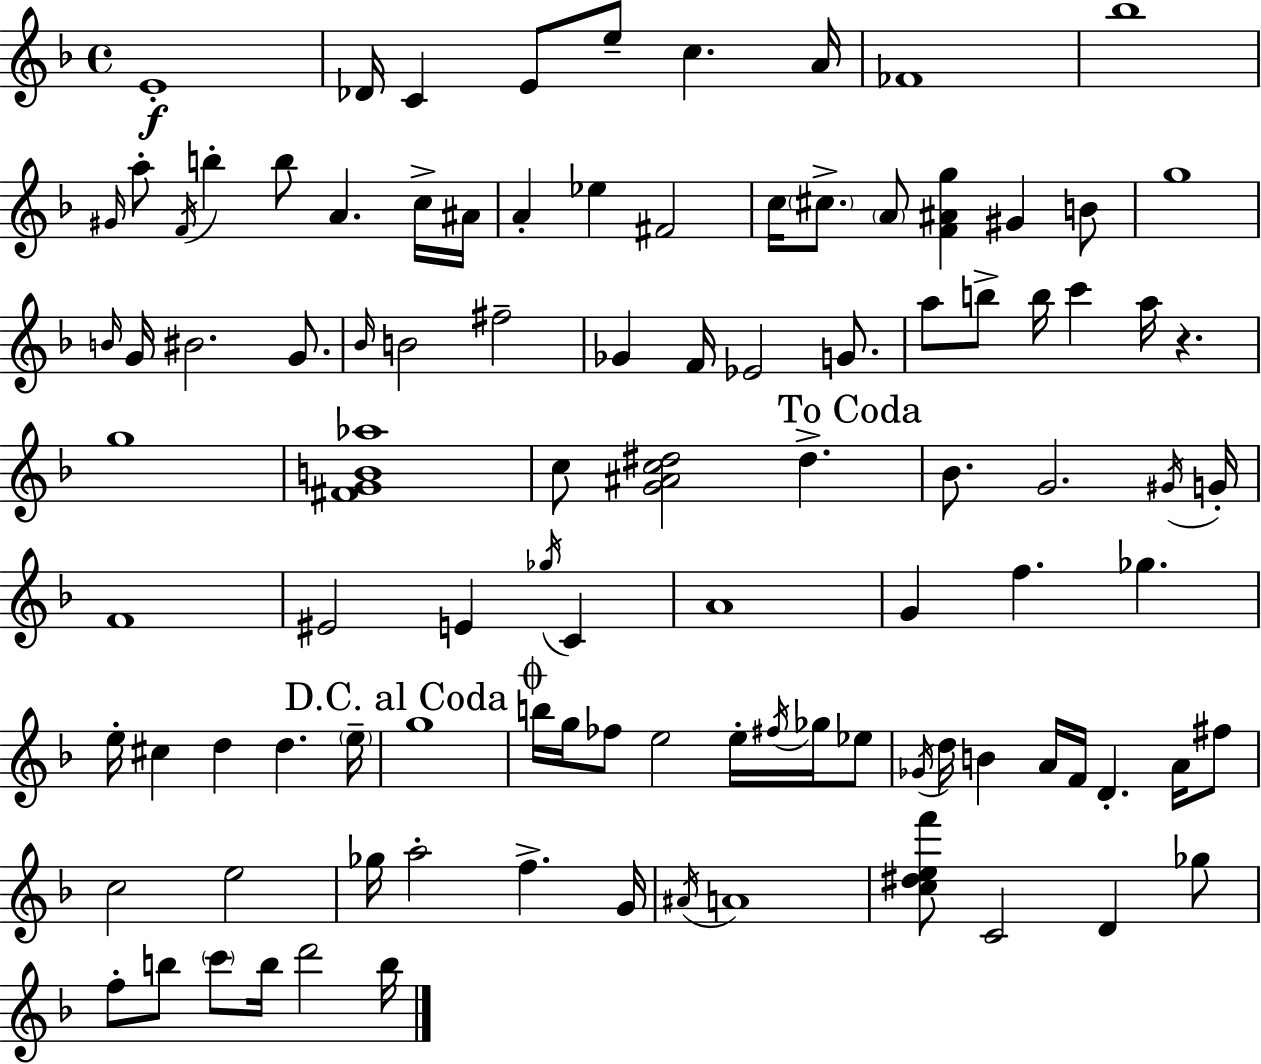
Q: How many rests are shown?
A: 1